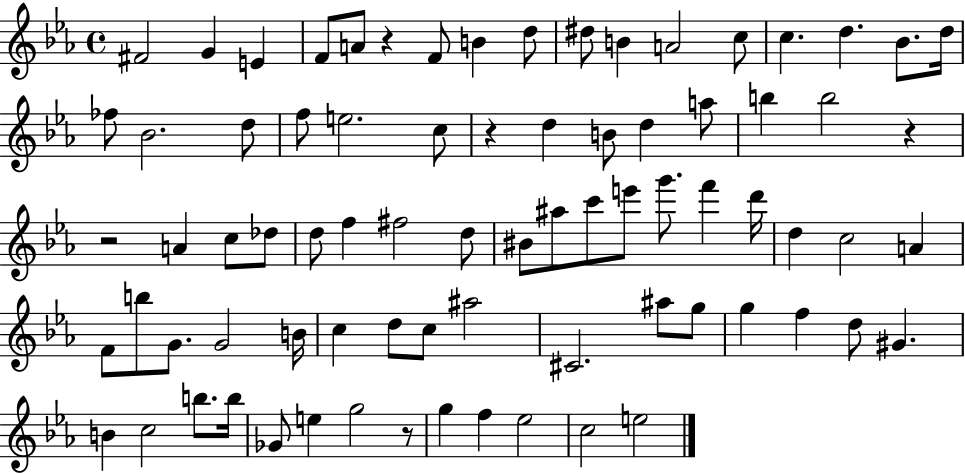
F#4/h G4/q E4/q F4/e A4/e R/q F4/e B4/q D5/e D#5/e B4/q A4/h C5/e C5/q. D5/q. Bb4/e. D5/s Fb5/e Bb4/h. D5/e F5/e E5/h. C5/e R/q D5/q B4/e D5/q A5/e B5/q B5/h R/q R/h A4/q C5/e Db5/e D5/e F5/q F#5/h D5/e B#4/e A#5/e C6/e E6/e G6/e. F6/q D6/s D5/q C5/h A4/q F4/e B5/e G4/e. G4/h B4/s C5/q D5/e C5/e A#5/h C#4/h. A#5/e G5/e G5/q F5/q D5/e G#4/q. B4/q C5/h B5/e. B5/s Gb4/e E5/q G5/h R/e G5/q F5/q Eb5/h C5/h E5/h